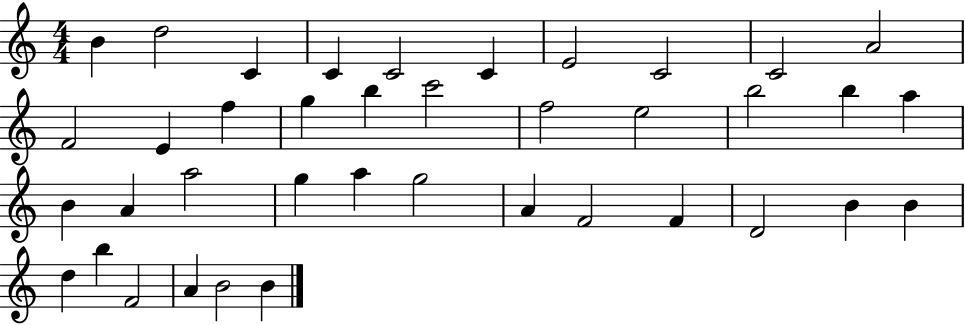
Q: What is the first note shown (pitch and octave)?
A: B4